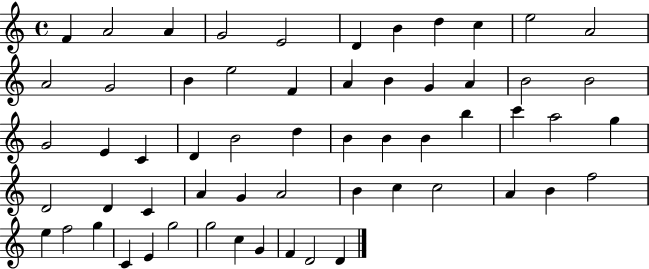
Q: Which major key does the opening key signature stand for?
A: C major